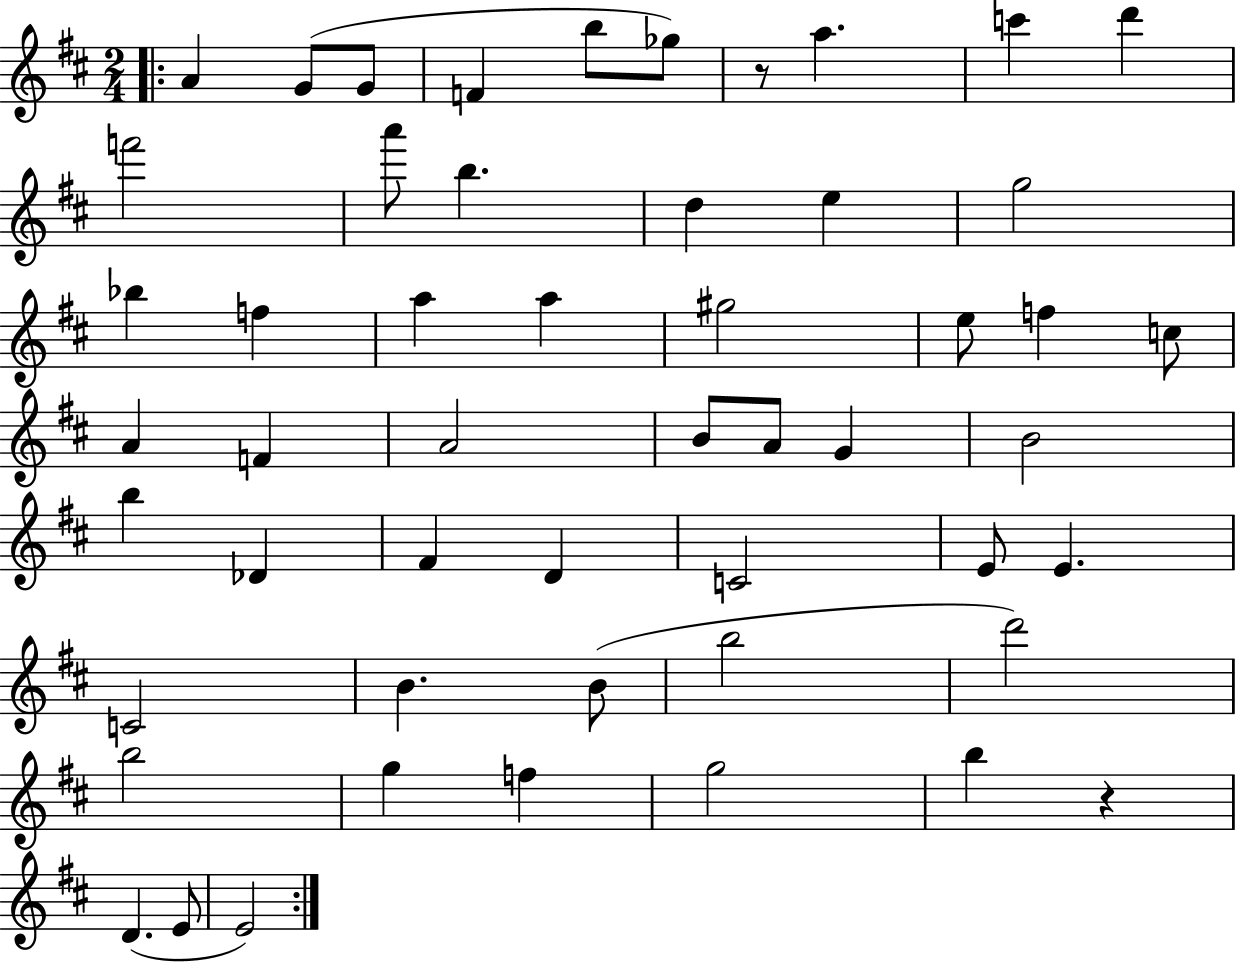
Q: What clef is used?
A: treble